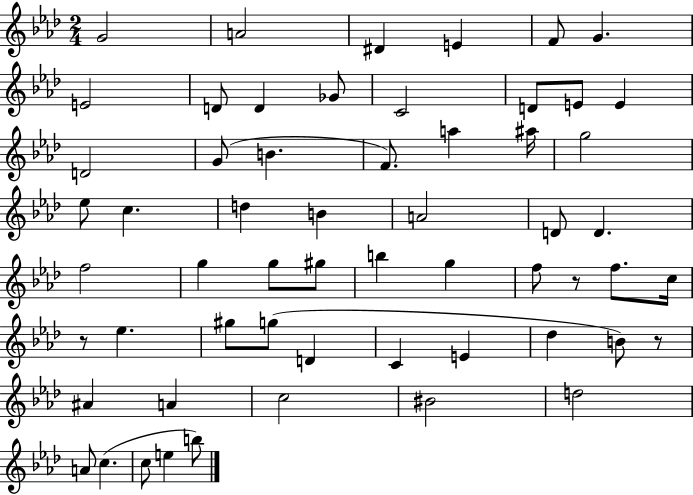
X:1
T:
M:2/4
L:1/8
K:Ab
G4 | =A4 | ^D2 =E2 | F G3 |
=E4 | =D =D2 _G | C4 | =D =E =E2 |
=D4 | (G =B3 | F3/2) =a2 ^a/2 | g4 |
e c3 | =d2 =B2 | =A4 | =D =D3 |
f4 | g2 g ^g | =b2 g2 | f z f3/2 c/2 |
z e3 | ^g (=g =D2 | C2 =E2 | d2 =B) z |
^A2 =A2 | c4 | ^B4 | =d4 |
=A (c3 | c =e2 =b) |]